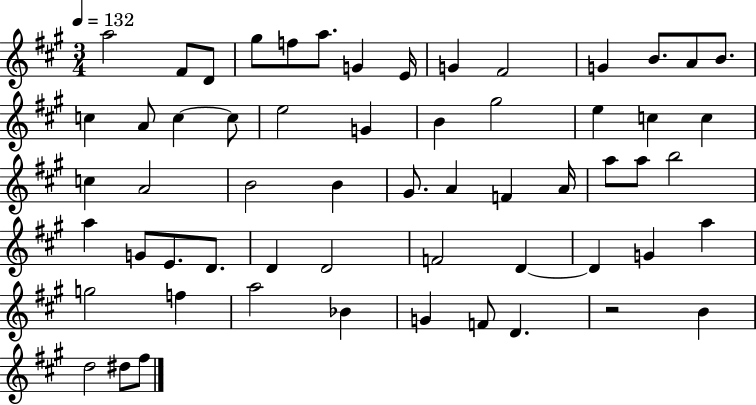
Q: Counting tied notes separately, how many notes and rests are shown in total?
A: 59